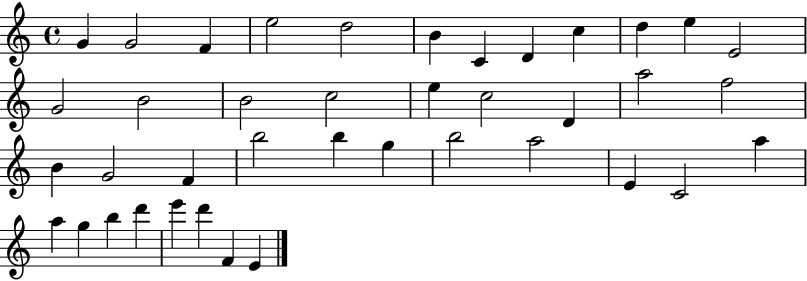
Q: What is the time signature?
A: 4/4